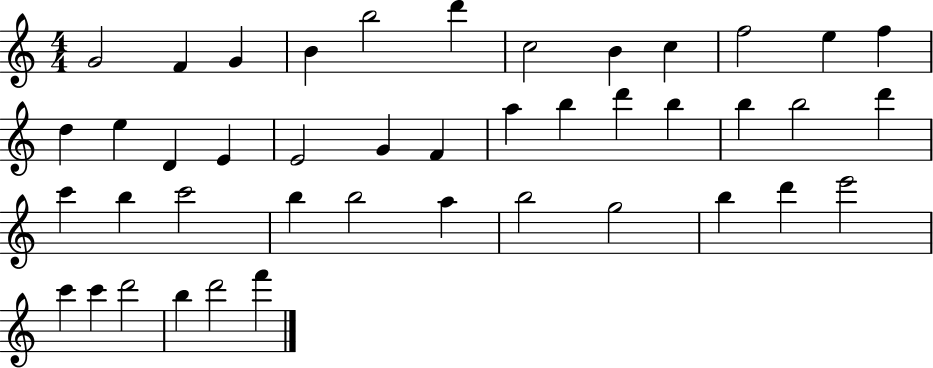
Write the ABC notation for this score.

X:1
T:
M:4/4
L:1/8
K:C
G4 F2 G2 | B2 b4 d'2 | c4 B2 c2 | f4 e2 f2 |
d2 e2 D2 E2 | E4 G2 F2 | a2 b2 d'2 b2 | b2 b4 d'2 |
c'2 b2 c'4 | b2 b4 a2 | b4 g4 | b2 d'2 e'4 |
c'2 c'2 d'4 | b2 d'4 f'2 |]